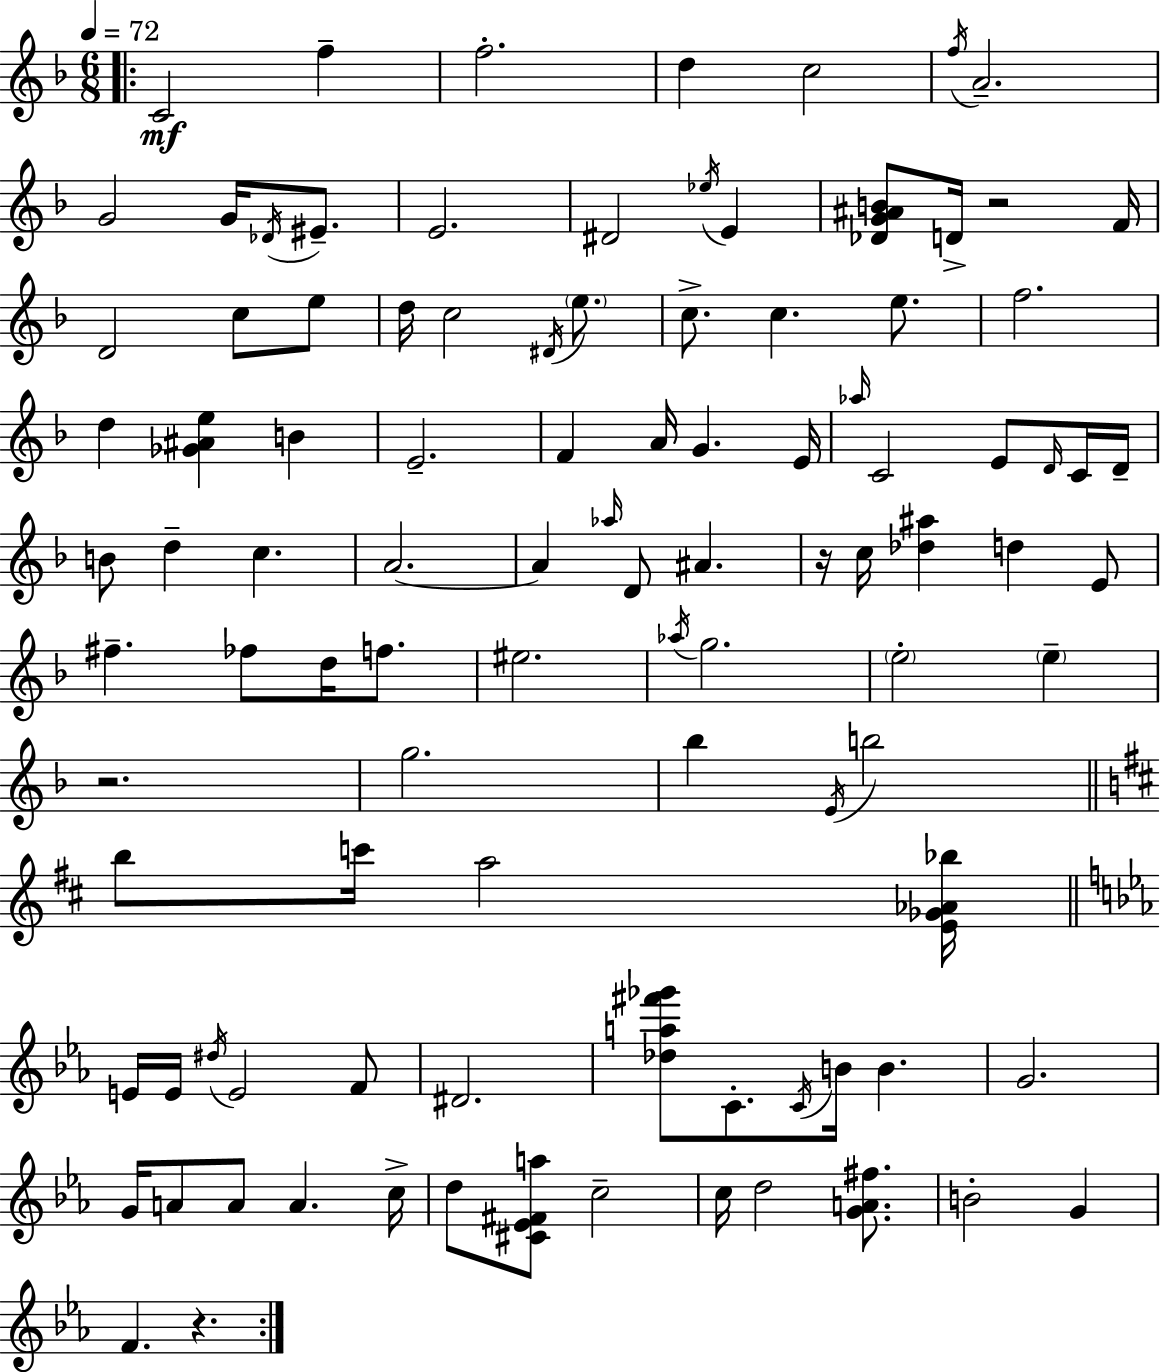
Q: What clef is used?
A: treble